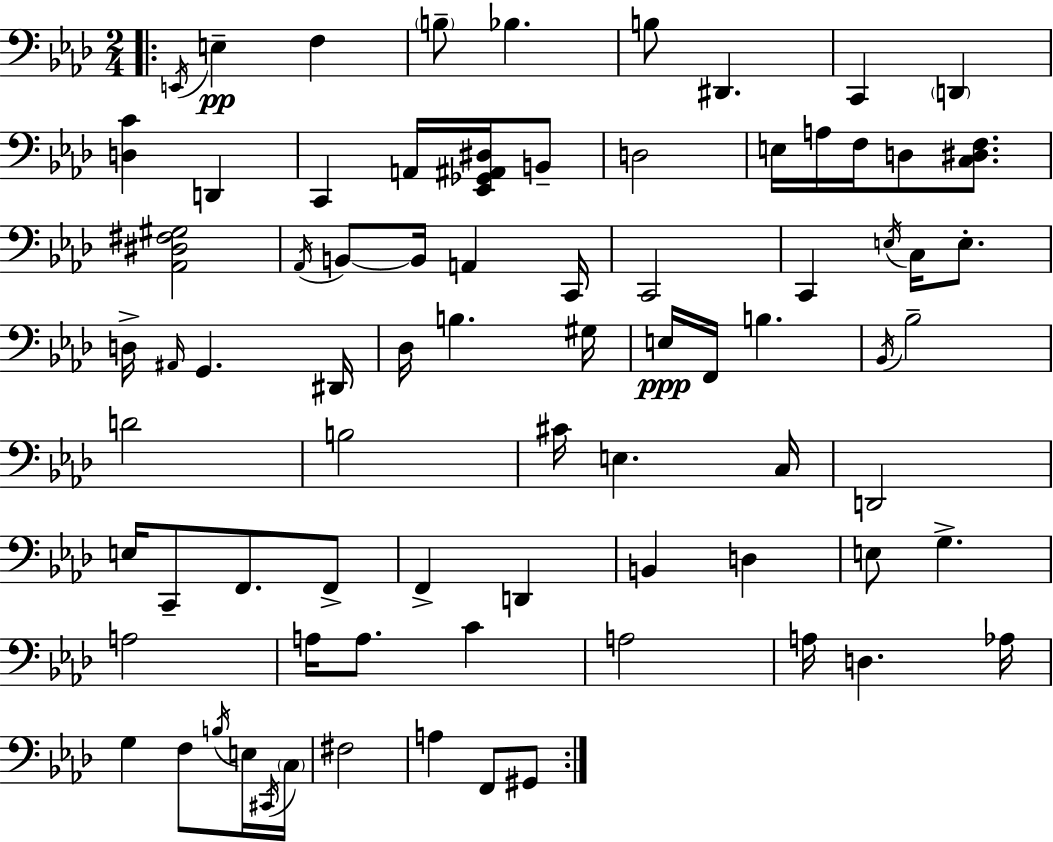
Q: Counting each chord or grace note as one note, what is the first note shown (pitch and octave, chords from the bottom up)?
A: E2